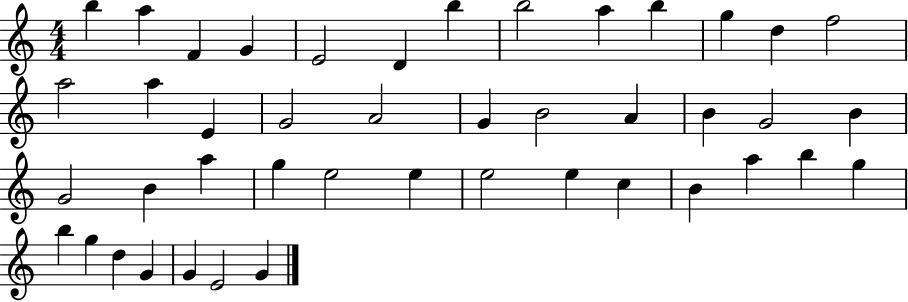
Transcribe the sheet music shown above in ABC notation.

X:1
T:
M:4/4
L:1/8
K:C
b2 a2 F2 G2 | E4 D2 b2 | b4 a2 b2 | g2 d2 f4 |
a4 a2 E2 | G4 A4 | G2 B4 A2 | B2 G4 B2 |
G4 B2 a2 | g2 e4 e2 | e4 e2 c2 | B2 a2 b2 g2 |
b2 g2 d2 G2 | G2 E4 G2 |]